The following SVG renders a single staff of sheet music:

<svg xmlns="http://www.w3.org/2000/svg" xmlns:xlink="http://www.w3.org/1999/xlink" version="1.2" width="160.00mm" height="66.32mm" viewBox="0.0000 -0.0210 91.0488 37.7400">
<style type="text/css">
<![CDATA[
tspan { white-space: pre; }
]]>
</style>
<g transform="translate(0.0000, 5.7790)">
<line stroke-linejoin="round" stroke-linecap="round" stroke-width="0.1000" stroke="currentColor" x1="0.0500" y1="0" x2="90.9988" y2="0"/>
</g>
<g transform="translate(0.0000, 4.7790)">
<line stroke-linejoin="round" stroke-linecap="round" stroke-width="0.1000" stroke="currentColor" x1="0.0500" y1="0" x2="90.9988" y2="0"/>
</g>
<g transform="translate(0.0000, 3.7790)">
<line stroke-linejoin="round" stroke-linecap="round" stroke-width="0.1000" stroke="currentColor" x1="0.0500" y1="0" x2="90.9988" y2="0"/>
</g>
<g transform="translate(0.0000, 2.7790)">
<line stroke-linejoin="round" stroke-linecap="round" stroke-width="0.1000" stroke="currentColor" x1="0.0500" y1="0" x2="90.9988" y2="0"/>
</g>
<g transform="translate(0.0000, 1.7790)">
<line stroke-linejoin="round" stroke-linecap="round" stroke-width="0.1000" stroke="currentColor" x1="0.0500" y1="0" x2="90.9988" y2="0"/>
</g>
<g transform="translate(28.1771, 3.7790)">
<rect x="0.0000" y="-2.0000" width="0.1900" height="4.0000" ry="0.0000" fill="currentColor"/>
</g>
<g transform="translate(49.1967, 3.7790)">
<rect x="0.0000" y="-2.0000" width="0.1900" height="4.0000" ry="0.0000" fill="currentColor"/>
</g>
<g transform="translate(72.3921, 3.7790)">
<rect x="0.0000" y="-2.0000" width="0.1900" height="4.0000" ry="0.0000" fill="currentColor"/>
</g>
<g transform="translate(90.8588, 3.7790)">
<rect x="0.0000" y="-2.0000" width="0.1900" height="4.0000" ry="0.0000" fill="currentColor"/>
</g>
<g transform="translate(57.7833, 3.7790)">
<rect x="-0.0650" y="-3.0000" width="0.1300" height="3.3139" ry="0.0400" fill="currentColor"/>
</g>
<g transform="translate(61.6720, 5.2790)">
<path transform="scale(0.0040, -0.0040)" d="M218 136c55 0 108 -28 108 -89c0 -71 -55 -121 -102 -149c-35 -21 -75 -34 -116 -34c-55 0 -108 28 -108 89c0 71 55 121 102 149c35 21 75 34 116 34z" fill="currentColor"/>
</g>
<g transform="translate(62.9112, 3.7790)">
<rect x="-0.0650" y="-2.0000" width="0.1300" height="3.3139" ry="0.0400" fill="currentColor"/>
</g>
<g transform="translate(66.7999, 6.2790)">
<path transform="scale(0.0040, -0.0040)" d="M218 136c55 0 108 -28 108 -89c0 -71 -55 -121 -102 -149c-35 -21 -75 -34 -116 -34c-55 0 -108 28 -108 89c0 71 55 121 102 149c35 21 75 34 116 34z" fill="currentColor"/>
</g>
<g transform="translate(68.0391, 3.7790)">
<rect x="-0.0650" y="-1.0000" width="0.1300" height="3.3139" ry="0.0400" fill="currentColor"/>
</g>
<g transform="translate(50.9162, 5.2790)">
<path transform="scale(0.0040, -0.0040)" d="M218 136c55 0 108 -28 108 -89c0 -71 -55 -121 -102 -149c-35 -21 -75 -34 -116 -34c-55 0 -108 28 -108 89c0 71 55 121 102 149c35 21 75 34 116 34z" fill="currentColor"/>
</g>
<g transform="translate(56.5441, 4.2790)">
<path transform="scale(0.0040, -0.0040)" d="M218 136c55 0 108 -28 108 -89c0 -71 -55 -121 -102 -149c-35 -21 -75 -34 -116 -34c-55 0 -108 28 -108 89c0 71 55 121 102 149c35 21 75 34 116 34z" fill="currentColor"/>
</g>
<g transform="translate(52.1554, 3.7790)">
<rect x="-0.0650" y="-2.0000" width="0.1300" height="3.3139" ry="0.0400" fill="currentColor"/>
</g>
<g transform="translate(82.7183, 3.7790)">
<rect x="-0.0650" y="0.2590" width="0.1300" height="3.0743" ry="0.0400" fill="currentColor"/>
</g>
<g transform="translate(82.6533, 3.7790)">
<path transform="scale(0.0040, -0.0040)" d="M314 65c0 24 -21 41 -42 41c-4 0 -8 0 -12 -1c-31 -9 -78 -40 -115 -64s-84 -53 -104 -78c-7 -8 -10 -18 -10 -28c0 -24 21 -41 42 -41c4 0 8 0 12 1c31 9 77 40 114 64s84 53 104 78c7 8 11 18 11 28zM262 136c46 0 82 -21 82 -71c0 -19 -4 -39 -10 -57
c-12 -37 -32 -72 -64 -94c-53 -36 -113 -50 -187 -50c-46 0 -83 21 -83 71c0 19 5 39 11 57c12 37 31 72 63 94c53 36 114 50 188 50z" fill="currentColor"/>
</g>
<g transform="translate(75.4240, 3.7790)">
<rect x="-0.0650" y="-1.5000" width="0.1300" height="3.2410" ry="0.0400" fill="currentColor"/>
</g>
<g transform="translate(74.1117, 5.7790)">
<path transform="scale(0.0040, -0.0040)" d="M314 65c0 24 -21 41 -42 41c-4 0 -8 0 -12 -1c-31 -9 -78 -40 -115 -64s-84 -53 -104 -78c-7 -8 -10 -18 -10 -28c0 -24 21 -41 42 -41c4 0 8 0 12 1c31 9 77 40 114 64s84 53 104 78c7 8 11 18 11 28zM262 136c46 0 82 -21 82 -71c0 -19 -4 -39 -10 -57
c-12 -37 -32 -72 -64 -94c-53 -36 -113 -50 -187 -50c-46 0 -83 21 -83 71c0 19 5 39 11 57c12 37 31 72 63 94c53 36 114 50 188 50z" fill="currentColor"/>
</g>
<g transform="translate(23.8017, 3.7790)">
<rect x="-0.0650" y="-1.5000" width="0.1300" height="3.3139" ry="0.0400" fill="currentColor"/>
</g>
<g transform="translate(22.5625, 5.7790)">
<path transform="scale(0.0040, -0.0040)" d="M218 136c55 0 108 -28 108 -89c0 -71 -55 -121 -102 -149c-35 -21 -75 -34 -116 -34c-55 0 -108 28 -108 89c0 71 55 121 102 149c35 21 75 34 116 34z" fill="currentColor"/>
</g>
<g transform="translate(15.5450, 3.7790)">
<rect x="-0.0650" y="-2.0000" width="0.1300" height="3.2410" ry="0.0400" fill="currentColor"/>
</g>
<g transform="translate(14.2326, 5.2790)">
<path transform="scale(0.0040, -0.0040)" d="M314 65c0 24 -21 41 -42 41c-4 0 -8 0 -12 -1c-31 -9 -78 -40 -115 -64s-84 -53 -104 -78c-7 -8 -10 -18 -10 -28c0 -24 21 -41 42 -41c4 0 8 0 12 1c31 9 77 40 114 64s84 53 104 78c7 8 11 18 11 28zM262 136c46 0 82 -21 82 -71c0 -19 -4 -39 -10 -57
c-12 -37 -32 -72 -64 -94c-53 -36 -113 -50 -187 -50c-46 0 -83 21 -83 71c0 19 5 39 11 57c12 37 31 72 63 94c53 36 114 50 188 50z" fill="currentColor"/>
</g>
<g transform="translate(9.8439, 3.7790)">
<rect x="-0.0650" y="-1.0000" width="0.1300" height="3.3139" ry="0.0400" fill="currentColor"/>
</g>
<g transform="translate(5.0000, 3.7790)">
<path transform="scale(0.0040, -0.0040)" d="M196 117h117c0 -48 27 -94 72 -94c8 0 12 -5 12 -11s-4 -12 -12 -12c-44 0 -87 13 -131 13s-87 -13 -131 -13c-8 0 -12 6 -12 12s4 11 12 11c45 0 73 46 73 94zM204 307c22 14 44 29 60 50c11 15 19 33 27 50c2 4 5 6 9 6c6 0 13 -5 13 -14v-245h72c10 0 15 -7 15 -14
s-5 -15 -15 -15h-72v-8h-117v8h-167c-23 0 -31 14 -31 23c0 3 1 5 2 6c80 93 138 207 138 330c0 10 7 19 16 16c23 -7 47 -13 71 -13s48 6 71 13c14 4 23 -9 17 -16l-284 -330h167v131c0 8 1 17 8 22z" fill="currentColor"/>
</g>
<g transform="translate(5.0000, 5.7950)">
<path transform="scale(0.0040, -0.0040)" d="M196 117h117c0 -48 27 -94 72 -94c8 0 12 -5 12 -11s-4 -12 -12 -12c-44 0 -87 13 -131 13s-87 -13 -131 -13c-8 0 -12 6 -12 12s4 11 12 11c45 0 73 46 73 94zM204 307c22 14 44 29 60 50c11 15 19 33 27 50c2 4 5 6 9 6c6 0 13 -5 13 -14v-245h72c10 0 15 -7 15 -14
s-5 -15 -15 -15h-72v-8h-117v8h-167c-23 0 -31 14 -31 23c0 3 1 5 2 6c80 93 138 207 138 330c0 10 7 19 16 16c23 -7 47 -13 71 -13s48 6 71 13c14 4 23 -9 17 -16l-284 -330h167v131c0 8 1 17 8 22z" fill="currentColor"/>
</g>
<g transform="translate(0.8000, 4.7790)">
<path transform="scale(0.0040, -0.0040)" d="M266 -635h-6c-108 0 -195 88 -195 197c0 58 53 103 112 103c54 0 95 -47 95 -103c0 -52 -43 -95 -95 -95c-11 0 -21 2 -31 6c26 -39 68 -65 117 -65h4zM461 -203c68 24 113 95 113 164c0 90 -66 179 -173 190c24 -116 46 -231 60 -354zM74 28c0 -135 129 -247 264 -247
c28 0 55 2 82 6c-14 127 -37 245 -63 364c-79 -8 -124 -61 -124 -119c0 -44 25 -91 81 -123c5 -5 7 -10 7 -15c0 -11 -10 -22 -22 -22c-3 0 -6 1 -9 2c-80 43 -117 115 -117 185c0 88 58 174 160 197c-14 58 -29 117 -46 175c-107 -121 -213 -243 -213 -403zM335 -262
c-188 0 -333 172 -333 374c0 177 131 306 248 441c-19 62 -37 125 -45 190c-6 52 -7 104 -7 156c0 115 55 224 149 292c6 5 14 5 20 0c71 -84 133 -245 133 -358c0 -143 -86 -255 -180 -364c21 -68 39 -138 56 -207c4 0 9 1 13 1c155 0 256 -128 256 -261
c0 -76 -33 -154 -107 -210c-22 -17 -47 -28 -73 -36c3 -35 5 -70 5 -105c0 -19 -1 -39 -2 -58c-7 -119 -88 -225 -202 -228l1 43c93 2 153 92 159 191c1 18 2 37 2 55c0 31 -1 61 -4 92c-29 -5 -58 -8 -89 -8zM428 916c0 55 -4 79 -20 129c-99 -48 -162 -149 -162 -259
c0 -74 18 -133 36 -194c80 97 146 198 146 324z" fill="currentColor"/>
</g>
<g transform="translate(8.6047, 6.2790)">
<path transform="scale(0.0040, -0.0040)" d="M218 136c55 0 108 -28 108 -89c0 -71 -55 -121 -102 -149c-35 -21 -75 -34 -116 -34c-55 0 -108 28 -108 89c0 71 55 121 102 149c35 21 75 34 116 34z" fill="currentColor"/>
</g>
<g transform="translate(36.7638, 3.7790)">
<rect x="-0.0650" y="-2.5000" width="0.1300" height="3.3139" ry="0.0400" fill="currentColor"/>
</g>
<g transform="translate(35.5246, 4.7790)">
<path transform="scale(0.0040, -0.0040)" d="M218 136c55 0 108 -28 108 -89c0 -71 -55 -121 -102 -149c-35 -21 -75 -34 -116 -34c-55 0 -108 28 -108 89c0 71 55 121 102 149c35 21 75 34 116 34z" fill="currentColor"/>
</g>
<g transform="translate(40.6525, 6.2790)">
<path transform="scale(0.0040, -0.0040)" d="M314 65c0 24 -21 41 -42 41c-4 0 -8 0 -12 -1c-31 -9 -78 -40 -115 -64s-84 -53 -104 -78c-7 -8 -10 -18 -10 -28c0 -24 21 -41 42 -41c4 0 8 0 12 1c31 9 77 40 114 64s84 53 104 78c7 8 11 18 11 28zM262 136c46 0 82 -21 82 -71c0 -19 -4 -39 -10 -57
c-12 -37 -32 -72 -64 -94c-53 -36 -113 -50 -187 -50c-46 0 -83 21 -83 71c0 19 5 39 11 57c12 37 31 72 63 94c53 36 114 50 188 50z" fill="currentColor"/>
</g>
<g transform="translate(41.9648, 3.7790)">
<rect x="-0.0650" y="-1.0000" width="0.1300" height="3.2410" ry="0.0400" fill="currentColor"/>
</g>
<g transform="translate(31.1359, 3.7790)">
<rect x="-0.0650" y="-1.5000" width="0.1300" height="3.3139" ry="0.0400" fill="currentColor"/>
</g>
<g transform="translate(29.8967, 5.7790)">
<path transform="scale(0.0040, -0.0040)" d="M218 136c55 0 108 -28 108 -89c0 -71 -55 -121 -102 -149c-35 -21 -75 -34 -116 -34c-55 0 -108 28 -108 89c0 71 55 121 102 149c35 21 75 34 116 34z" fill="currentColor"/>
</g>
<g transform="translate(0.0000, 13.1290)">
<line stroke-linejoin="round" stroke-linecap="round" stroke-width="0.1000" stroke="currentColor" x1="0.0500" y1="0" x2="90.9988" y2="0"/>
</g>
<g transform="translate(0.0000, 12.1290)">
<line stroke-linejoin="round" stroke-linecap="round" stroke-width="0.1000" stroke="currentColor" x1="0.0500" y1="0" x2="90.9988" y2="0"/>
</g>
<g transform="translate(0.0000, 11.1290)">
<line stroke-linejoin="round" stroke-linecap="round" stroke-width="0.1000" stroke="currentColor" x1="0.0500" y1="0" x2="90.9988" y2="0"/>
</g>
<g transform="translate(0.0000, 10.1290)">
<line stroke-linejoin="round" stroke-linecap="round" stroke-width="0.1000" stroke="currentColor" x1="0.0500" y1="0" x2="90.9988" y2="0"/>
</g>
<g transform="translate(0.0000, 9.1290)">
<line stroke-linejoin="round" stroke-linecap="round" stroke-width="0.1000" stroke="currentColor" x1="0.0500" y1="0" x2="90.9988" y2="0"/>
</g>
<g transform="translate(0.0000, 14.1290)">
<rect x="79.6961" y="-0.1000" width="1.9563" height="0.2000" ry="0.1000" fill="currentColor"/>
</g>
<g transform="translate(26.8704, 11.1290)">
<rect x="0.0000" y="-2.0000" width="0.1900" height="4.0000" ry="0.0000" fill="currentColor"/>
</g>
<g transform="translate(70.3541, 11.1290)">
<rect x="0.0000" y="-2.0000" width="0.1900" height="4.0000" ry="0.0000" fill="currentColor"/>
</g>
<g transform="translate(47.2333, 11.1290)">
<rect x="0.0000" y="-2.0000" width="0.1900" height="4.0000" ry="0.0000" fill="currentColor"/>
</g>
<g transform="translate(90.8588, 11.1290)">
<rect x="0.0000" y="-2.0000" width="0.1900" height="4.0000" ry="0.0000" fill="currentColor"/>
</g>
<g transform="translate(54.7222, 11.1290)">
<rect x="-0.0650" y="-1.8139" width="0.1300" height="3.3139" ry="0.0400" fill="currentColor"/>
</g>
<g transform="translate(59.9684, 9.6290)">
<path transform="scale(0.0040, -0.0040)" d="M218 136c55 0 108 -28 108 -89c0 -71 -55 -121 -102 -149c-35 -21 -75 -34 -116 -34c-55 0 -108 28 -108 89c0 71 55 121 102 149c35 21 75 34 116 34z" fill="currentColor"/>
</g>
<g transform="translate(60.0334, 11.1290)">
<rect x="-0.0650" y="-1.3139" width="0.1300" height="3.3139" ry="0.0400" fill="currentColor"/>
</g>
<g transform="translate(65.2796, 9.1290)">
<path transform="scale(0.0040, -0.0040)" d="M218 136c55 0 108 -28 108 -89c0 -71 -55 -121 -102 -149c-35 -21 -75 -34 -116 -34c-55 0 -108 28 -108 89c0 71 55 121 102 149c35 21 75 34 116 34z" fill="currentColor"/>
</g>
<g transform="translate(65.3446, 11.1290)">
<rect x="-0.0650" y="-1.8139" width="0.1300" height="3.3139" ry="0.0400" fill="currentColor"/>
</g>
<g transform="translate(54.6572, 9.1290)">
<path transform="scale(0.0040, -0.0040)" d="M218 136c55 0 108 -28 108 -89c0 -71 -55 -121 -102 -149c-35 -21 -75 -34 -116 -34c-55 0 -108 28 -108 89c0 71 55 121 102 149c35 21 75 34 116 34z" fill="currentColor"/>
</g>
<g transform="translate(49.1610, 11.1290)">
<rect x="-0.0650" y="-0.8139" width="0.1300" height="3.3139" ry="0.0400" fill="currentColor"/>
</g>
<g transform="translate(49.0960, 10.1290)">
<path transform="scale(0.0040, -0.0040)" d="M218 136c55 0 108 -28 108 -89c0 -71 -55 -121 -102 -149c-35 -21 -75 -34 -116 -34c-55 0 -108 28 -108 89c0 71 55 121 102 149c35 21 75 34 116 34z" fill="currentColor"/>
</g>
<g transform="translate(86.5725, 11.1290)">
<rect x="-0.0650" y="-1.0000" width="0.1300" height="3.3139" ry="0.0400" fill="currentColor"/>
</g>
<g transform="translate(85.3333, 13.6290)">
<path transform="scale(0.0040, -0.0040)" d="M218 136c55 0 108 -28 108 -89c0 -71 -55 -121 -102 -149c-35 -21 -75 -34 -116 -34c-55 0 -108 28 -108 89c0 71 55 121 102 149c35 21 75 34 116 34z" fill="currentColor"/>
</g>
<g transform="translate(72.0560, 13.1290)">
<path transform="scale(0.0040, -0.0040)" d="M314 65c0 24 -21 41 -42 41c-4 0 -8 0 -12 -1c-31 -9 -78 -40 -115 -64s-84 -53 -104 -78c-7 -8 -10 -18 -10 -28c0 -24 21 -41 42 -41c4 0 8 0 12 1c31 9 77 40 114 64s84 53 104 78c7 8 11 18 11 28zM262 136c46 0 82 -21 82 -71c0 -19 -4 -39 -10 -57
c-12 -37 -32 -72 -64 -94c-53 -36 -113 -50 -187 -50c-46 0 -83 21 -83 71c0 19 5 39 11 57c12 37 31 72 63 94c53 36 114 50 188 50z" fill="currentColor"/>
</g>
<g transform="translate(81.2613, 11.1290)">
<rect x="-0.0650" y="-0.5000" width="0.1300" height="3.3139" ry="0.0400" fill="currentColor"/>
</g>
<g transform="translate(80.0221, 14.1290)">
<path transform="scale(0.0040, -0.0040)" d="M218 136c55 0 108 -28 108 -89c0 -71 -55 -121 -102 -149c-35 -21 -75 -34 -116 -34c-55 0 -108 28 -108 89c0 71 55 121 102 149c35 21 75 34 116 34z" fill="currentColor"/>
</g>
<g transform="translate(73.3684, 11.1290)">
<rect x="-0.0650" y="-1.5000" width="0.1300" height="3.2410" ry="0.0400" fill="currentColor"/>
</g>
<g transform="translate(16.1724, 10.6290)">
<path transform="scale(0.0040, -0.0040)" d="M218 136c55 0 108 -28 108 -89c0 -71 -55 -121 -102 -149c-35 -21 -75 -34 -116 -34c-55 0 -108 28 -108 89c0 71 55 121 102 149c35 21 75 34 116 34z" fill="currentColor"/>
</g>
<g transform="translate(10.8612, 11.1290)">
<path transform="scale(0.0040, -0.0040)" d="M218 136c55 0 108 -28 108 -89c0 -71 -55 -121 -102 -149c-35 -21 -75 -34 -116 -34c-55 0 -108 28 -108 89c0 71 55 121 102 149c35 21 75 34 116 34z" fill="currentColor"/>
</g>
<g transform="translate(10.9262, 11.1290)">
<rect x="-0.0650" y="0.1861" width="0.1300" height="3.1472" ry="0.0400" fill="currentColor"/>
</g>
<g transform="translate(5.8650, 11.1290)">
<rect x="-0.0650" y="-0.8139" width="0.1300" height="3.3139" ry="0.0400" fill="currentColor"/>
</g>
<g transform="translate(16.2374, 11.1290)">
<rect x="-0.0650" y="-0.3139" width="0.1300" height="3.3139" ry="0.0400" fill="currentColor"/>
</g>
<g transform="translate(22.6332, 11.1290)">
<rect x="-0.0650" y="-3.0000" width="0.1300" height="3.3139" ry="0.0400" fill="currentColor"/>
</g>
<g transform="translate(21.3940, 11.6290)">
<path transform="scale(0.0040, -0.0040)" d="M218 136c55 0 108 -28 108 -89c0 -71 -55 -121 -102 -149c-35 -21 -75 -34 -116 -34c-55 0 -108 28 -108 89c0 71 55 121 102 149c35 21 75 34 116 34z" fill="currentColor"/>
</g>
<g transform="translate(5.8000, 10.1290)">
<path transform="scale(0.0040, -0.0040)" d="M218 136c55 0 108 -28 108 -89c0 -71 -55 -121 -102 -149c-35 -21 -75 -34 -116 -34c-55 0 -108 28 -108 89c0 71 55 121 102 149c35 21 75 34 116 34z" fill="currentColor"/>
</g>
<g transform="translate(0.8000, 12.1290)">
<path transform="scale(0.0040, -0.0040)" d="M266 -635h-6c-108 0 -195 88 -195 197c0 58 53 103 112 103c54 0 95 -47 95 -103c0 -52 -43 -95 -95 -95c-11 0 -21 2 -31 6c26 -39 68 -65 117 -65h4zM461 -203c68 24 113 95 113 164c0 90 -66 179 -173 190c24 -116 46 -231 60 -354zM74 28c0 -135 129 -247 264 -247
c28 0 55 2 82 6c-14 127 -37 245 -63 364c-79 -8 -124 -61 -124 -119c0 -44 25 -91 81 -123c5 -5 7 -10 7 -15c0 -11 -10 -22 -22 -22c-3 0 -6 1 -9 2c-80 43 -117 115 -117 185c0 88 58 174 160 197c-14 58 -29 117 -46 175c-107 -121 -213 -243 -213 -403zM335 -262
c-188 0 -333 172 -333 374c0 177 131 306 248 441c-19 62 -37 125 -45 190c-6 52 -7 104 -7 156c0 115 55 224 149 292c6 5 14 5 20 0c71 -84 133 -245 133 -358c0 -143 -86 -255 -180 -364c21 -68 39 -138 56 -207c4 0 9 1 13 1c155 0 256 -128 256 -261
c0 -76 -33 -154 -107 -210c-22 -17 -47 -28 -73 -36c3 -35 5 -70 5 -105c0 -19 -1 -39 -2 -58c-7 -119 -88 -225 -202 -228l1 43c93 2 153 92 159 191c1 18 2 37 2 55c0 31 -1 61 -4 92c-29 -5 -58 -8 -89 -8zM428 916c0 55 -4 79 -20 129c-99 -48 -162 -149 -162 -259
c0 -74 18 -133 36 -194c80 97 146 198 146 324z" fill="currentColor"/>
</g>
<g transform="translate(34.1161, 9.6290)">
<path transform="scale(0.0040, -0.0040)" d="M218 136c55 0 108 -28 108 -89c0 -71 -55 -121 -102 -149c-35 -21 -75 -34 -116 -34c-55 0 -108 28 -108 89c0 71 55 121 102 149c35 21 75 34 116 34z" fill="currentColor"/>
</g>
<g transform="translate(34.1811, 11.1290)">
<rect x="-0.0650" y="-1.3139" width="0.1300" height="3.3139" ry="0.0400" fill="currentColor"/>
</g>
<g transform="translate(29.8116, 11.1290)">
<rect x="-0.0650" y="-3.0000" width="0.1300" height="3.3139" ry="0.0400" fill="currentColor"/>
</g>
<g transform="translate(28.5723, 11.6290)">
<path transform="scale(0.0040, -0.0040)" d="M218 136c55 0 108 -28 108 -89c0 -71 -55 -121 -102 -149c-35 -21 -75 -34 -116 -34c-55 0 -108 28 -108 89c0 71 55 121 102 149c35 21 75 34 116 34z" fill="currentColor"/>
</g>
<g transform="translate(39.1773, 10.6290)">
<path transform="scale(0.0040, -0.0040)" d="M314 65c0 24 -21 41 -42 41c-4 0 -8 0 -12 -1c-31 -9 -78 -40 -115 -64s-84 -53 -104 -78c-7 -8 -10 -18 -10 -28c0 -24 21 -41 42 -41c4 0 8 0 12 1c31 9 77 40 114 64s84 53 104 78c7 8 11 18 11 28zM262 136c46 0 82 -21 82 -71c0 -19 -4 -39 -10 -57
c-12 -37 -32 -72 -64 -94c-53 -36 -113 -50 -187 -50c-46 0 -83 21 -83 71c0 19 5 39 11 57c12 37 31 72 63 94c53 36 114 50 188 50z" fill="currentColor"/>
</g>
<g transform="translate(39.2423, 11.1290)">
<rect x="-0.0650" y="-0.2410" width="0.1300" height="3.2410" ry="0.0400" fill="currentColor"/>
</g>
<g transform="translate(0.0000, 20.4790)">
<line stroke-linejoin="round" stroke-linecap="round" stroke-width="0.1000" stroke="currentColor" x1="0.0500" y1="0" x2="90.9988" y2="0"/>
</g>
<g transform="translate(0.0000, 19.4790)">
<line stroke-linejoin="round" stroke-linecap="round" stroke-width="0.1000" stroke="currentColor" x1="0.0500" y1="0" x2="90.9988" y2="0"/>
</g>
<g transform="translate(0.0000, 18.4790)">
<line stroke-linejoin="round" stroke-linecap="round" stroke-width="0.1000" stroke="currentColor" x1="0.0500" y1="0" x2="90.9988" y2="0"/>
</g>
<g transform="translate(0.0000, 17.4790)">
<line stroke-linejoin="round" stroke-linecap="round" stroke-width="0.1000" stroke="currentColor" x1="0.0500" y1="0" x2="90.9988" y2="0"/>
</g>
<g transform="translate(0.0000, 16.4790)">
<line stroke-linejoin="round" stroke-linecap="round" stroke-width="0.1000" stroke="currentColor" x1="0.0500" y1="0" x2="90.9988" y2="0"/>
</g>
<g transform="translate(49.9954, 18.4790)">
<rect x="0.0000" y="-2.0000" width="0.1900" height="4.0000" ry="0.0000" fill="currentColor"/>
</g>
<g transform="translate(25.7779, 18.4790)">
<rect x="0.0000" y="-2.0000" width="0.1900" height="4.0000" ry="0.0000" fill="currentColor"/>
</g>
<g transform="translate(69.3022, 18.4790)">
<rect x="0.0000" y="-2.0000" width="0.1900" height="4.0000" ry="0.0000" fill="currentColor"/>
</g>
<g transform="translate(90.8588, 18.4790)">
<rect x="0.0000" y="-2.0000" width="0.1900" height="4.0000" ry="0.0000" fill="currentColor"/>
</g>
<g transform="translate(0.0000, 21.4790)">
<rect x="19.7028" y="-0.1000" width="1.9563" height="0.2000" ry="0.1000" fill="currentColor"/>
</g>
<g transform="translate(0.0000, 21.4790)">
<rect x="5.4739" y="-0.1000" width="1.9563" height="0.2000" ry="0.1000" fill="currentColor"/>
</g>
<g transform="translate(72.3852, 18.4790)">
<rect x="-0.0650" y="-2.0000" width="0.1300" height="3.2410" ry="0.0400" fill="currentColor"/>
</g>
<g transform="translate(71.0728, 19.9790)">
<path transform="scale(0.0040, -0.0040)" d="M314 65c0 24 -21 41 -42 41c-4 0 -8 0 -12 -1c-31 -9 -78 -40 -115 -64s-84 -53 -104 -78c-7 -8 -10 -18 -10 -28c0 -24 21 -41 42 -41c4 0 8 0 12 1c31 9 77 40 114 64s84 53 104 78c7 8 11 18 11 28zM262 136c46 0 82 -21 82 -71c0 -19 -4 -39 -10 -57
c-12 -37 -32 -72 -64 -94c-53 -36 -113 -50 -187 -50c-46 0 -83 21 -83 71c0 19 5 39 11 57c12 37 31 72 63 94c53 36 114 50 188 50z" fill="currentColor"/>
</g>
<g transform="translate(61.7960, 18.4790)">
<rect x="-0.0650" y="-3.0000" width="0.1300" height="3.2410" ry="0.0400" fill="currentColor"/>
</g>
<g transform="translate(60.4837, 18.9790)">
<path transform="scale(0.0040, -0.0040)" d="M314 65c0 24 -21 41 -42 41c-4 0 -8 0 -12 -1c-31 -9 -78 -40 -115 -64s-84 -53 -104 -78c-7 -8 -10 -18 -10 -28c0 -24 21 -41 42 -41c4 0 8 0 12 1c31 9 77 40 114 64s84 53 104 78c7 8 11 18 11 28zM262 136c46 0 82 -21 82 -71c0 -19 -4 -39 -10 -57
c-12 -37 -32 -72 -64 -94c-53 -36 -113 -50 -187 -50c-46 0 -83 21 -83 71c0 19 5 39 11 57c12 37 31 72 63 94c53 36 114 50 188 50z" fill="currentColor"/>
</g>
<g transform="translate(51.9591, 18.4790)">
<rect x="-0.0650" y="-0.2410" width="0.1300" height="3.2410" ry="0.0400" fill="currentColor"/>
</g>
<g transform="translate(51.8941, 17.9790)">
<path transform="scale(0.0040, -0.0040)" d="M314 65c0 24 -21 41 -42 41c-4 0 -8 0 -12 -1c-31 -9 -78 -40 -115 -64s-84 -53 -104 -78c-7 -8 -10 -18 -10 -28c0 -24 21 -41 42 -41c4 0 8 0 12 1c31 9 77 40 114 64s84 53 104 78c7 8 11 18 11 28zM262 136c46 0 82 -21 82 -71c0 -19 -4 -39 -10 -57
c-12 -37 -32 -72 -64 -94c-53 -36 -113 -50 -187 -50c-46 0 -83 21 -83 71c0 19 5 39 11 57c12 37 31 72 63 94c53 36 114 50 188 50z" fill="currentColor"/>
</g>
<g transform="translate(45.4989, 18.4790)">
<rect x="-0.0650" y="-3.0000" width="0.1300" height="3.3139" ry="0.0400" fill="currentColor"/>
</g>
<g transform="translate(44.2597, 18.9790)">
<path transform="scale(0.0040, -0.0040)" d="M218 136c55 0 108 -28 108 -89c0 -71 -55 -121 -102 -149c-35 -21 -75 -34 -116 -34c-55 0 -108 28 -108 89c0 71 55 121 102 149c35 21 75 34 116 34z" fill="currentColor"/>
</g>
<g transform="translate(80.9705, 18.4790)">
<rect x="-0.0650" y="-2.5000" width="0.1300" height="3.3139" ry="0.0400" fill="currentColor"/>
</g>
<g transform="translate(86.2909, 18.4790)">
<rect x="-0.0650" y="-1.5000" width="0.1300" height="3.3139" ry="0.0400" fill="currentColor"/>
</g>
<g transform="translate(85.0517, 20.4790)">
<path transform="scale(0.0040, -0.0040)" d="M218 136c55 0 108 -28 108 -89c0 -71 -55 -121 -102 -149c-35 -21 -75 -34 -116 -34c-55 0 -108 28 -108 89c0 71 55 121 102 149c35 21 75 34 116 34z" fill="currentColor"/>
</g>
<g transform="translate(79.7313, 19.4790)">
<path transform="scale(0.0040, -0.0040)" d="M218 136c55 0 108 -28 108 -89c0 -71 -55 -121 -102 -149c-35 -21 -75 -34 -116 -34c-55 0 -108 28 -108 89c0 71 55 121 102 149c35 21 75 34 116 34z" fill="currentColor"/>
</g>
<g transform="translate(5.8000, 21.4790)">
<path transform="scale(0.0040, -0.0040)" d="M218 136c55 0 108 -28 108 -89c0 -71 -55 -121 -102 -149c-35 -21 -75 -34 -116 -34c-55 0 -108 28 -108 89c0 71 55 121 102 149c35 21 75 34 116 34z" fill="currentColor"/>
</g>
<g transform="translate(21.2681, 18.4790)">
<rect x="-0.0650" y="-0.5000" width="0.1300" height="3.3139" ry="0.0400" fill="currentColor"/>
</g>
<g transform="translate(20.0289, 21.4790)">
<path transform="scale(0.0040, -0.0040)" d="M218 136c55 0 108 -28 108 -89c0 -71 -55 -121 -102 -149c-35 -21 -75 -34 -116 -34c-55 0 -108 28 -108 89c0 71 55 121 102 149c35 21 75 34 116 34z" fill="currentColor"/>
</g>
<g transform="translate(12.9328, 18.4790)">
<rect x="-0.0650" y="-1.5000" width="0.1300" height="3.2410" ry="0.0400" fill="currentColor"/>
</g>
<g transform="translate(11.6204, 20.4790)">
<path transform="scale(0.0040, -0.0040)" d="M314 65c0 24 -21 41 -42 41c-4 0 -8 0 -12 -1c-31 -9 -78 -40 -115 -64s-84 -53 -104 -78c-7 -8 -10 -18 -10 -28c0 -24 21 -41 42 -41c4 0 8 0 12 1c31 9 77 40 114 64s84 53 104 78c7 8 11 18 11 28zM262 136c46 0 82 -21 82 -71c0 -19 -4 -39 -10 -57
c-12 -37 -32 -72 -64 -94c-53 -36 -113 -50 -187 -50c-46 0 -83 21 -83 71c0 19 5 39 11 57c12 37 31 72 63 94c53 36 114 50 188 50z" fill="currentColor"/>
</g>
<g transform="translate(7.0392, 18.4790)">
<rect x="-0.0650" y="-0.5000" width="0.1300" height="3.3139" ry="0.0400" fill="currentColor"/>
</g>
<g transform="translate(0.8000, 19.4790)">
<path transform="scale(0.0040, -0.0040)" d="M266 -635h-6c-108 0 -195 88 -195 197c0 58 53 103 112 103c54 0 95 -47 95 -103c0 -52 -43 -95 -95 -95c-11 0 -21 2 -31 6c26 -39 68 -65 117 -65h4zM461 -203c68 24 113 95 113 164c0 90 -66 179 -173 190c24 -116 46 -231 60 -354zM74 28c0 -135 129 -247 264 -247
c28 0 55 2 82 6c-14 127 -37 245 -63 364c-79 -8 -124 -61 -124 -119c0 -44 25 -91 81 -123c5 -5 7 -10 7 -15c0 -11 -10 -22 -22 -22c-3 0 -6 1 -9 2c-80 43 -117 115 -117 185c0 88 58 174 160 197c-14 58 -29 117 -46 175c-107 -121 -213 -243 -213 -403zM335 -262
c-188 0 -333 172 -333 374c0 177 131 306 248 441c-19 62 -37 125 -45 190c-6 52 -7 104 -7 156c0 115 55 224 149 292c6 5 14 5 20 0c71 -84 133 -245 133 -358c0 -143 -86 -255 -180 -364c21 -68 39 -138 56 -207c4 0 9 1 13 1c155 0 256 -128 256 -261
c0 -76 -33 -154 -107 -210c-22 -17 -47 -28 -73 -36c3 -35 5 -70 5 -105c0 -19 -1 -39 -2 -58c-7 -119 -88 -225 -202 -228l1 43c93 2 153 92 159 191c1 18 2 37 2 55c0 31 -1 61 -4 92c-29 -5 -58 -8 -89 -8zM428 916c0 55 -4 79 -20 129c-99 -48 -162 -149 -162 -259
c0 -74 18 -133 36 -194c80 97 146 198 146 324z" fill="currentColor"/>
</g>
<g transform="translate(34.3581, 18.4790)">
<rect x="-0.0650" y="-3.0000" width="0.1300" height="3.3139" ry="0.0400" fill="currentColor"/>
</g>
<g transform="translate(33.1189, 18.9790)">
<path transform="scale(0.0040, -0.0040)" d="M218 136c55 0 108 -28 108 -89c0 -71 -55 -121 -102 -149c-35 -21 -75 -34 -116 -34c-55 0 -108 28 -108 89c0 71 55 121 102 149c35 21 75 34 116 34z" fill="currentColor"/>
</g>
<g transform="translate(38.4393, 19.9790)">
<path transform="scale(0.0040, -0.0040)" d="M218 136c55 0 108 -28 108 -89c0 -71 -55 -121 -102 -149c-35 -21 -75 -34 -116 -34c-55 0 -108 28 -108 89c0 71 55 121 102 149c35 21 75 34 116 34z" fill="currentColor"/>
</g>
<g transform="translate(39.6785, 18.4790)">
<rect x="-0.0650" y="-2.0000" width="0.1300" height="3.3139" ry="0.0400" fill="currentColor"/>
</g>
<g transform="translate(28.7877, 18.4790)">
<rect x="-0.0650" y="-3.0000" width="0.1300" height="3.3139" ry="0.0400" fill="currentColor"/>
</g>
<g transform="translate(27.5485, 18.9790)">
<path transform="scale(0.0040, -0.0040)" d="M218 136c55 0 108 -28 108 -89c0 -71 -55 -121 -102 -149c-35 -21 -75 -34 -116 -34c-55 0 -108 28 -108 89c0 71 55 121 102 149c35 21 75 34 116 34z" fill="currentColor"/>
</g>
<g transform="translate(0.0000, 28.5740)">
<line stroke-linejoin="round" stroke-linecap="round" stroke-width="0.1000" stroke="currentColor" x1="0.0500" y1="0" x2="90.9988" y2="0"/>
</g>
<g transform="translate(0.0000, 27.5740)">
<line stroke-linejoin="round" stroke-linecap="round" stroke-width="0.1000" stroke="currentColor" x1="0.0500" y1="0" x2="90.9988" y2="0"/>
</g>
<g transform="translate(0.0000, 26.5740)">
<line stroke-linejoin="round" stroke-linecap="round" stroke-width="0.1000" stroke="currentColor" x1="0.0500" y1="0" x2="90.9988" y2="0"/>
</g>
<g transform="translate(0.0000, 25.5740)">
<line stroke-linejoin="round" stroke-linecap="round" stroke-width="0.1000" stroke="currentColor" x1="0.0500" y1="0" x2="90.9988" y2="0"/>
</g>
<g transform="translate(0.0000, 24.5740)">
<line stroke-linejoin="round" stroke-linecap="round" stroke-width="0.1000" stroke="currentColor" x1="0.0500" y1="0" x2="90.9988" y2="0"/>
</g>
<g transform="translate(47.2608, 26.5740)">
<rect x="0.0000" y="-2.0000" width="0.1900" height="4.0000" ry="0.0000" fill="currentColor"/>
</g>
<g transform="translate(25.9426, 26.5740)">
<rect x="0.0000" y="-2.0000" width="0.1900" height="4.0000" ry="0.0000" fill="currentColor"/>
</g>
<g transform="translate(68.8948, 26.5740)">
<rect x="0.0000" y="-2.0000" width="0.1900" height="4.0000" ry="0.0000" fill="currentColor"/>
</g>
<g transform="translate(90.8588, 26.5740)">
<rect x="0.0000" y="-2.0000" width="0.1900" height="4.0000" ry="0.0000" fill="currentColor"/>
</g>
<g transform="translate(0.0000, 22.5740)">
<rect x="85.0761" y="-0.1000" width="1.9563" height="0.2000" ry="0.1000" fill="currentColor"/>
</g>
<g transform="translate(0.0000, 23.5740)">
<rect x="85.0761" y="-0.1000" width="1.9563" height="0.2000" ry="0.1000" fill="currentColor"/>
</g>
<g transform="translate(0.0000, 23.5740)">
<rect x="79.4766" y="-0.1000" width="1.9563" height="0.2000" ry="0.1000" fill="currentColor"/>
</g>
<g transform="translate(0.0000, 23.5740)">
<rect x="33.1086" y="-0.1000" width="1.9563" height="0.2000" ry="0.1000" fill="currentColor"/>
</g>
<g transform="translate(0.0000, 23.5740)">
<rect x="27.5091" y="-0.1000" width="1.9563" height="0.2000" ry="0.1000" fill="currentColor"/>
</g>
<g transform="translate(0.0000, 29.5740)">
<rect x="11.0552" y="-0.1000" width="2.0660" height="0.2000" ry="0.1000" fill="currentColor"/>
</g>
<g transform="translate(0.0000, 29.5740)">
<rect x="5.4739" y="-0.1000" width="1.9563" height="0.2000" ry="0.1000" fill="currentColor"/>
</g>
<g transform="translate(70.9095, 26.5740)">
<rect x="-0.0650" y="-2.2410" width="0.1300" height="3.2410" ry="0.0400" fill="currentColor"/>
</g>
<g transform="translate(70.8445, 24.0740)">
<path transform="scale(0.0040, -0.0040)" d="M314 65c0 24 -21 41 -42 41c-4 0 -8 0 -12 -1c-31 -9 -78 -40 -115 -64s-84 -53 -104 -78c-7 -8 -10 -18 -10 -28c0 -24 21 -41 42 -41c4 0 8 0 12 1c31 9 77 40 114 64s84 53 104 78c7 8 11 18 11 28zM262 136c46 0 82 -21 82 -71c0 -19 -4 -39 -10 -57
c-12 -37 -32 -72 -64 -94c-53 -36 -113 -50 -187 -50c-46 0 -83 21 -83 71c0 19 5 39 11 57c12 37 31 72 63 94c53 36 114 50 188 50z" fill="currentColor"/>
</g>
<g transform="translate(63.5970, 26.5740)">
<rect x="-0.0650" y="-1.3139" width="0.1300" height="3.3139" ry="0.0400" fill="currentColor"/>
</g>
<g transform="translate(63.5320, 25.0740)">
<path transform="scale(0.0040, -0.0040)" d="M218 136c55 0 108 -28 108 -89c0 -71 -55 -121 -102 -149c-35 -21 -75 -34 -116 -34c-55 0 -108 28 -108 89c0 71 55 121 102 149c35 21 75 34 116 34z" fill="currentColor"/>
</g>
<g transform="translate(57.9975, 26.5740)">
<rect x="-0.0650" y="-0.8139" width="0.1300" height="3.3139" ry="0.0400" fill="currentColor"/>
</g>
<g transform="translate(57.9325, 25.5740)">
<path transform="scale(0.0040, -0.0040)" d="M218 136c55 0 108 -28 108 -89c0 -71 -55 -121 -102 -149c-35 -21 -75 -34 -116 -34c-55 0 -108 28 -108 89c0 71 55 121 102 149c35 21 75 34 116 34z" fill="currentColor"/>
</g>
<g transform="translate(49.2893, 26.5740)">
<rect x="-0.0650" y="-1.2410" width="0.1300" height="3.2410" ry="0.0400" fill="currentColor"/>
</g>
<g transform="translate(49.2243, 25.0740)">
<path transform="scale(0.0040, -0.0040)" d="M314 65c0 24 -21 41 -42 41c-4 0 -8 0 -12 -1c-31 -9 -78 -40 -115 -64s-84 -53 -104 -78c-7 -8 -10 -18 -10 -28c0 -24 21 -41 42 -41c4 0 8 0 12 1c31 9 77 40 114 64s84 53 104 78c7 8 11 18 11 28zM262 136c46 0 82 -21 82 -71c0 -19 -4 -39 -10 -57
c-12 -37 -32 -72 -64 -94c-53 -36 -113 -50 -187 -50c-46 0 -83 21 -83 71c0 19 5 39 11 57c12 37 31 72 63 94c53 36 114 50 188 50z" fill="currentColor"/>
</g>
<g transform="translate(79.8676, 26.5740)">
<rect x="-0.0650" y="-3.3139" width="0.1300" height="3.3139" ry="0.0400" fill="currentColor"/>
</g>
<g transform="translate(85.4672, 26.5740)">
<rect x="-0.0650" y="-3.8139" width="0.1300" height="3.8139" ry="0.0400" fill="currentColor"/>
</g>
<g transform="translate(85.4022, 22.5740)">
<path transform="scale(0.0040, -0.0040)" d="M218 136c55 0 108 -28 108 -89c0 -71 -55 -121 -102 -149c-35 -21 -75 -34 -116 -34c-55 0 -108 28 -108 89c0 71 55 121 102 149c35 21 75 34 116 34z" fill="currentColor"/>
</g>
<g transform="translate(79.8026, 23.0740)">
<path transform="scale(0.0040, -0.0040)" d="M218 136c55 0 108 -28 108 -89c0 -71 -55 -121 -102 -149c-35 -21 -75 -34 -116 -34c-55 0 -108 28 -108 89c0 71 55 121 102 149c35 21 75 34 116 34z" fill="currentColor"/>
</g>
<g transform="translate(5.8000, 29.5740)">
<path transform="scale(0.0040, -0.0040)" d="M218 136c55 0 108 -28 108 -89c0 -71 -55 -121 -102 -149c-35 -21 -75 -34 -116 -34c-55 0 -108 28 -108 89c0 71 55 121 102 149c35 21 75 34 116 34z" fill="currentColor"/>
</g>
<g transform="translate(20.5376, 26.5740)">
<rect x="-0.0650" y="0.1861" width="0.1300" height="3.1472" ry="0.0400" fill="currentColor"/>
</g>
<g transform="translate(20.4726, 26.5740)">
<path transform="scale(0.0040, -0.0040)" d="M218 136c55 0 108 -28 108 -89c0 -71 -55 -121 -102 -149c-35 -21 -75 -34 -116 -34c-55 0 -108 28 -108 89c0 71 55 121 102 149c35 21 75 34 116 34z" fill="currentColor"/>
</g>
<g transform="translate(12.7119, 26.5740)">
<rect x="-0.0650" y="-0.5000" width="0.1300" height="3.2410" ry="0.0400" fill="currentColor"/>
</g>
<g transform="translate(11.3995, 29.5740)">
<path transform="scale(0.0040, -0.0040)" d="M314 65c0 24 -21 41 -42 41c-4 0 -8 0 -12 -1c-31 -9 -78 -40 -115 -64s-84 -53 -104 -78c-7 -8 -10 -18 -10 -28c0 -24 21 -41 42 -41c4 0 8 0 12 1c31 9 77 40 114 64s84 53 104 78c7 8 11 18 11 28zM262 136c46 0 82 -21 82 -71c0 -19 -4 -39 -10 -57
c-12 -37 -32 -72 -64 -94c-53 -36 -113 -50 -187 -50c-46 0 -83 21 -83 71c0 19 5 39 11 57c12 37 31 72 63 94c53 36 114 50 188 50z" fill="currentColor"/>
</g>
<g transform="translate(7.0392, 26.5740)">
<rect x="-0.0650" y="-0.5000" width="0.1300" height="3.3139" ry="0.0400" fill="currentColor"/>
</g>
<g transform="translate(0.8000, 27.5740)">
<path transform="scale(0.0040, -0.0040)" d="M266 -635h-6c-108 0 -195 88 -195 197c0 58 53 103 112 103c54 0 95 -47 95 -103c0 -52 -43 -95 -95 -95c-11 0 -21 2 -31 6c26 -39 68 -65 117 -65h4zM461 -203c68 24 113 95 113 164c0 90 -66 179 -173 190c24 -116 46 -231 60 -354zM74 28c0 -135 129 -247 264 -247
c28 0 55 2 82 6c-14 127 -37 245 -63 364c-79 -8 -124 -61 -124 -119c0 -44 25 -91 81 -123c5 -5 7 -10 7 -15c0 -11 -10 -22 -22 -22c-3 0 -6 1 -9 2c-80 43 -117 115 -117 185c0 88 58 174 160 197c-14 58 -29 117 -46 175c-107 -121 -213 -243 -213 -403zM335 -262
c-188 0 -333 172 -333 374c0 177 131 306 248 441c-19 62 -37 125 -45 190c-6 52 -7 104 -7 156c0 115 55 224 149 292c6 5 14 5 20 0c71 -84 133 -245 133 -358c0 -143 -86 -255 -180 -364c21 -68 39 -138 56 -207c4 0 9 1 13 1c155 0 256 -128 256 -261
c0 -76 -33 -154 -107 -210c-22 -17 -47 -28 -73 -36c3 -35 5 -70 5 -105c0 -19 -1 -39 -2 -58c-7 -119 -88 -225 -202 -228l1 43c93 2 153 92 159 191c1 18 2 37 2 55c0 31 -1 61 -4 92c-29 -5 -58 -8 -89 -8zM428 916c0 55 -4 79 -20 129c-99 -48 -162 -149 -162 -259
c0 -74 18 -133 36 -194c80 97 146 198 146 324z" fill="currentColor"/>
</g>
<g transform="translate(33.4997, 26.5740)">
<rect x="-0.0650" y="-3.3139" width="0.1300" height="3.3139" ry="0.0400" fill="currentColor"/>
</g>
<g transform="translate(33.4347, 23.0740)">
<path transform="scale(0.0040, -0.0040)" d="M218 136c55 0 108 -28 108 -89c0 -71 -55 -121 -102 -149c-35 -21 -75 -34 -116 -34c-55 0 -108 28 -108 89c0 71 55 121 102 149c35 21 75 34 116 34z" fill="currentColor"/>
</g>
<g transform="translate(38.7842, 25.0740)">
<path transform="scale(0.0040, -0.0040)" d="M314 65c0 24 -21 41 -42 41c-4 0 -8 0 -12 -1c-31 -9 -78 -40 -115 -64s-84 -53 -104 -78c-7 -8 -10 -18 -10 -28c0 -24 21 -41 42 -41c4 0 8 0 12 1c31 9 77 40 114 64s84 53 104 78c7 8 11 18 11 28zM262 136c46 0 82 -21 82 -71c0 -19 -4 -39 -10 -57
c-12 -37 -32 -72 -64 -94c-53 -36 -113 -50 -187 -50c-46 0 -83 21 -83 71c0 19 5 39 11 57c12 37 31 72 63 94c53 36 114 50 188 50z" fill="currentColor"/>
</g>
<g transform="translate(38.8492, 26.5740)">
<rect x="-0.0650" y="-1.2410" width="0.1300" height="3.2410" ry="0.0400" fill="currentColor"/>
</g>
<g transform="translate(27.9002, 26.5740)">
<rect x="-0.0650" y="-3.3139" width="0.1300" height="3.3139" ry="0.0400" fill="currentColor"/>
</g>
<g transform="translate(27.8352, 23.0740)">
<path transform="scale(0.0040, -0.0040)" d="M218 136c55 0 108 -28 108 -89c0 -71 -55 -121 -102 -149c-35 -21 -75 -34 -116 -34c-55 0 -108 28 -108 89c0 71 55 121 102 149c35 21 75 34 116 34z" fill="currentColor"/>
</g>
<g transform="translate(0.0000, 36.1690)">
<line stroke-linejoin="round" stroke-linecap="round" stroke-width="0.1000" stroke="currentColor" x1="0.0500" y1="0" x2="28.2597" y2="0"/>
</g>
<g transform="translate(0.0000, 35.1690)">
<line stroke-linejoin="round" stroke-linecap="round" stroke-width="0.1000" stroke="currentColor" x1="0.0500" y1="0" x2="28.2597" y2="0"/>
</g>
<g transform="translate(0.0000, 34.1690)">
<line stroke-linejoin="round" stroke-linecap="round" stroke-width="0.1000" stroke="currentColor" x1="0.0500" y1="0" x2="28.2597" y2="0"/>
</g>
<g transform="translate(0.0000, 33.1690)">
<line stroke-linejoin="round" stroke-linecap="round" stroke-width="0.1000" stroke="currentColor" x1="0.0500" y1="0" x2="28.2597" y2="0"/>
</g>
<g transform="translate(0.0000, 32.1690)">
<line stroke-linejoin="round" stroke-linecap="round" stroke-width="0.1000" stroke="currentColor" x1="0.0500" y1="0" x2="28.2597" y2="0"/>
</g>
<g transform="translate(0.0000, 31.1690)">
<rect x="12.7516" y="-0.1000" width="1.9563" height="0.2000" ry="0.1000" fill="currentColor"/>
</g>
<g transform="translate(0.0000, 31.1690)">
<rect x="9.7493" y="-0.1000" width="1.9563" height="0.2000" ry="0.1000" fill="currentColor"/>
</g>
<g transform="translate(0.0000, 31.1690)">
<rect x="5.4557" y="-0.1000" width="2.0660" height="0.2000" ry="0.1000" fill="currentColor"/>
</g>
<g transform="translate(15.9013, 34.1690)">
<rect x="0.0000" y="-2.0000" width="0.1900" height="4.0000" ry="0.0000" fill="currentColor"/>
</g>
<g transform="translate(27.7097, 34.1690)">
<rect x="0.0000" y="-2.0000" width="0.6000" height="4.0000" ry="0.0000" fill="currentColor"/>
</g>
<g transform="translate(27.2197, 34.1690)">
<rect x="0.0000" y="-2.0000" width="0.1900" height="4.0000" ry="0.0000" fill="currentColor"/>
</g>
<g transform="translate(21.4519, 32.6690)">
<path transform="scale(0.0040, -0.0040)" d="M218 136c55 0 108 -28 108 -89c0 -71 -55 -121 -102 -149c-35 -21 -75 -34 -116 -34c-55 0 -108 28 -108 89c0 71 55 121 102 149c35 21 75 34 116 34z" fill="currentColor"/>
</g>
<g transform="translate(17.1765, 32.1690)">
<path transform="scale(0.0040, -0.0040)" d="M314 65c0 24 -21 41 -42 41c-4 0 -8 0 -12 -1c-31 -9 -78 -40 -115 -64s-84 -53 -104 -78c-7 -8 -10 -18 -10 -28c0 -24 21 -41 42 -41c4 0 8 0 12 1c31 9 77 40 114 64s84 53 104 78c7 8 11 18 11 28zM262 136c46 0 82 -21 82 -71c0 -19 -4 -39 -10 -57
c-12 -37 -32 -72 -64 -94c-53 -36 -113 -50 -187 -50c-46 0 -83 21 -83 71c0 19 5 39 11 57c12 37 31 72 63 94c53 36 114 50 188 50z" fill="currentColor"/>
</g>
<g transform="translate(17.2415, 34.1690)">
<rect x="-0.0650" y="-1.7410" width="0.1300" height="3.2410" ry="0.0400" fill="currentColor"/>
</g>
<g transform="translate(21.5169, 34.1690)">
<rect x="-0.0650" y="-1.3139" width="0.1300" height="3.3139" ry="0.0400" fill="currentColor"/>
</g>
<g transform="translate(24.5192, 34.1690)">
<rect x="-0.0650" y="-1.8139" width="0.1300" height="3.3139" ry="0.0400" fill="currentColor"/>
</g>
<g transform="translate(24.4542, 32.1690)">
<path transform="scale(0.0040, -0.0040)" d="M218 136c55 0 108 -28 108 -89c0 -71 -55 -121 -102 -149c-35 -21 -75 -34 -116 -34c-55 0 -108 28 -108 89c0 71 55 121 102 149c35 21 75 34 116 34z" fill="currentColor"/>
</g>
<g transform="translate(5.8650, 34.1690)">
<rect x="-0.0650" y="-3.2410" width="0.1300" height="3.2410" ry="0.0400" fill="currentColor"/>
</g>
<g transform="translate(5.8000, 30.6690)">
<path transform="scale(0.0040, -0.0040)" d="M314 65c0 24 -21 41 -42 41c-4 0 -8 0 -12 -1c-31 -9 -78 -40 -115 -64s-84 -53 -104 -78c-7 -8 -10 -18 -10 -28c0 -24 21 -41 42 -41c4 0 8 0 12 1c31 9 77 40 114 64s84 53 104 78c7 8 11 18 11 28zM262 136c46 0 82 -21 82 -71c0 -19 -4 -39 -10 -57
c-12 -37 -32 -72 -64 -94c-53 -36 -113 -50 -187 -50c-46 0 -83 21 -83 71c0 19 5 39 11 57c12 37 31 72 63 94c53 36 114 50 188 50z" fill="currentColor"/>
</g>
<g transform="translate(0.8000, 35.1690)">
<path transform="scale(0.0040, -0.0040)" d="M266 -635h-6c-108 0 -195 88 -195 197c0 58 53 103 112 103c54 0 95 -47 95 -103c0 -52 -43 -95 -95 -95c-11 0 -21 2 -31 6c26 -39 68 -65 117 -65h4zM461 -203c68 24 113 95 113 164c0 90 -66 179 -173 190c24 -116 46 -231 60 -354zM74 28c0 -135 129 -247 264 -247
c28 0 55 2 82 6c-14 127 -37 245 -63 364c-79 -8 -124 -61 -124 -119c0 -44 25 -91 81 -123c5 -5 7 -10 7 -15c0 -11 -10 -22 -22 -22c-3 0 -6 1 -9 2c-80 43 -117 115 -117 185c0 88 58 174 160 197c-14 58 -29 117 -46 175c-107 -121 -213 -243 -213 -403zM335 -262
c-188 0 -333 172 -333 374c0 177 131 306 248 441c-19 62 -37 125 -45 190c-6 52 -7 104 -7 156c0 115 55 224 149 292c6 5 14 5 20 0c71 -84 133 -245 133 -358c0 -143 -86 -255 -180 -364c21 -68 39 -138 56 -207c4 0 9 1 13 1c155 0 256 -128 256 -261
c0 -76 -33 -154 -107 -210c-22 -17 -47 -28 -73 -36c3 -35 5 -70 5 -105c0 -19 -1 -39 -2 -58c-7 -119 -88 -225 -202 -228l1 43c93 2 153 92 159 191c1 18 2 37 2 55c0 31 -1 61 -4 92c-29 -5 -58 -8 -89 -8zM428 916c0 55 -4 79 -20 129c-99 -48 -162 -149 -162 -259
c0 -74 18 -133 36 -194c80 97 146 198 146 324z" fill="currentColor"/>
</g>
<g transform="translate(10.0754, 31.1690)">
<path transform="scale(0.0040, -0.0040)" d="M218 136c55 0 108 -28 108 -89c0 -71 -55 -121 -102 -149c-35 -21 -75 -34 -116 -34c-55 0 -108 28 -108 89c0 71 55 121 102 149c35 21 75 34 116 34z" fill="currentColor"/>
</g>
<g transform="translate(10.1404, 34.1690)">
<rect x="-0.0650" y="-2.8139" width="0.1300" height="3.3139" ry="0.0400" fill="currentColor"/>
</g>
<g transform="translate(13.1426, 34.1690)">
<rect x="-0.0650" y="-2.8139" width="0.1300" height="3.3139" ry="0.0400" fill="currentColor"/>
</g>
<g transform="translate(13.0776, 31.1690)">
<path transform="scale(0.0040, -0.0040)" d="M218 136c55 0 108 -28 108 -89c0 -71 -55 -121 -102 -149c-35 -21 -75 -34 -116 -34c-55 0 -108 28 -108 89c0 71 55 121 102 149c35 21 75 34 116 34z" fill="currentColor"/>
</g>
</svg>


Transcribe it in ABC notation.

X:1
T:
M:4/4
L:1/8
K:C
D2 F4 E2 | E2 G2 D4 | F2 A2 F2 D2 | E4 B4 |
d2 B2 c2 A2 | A2 e2 c4 | d2 f2 e2 f2 | E4 C2 D2 |
C2 E4 C2 | A2 A2 F2 A2 | c4 A4 | F4 G2 E2 |
C2 C4 B2 | b2 b2 e4 | e4 d2 e2 | g4 b2 c'2 |
b4 a2 a2 | f4 e2 f2 |]